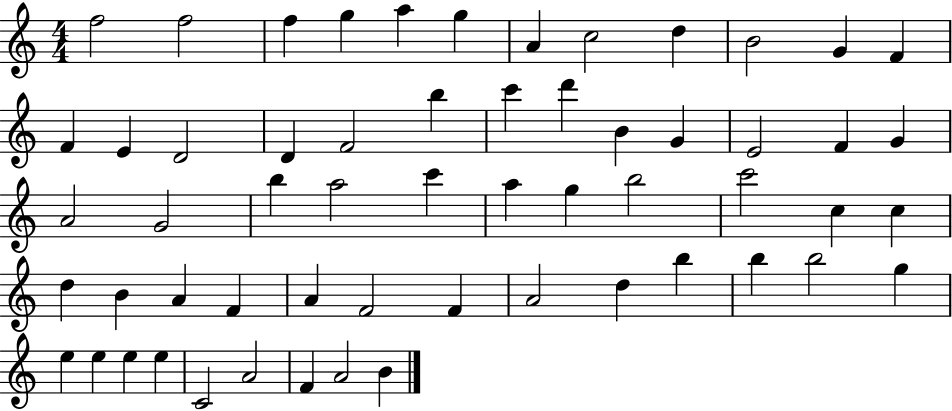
F5/h F5/h F5/q G5/q A5/q G5/q A4/q C5/h D5/q B4/h G4/q F4/q F4/q E4/q D4/h D4/q F4/h B5/q C6/q D6/q B4/q G4/q E4/h F4/q G4/q A4/h G4/h B5/q A5/h C6/q A5/q G5/q B5/h C6/h C5/q C5/q D5/q B4/q A4/q F4/q A4/q F4/h F4/q A4/h D5/q B5/q B5/q B5/h G5/q E5/q E5/q E5/q E5/q C4/h A4/h F4/q A4/h B4/q